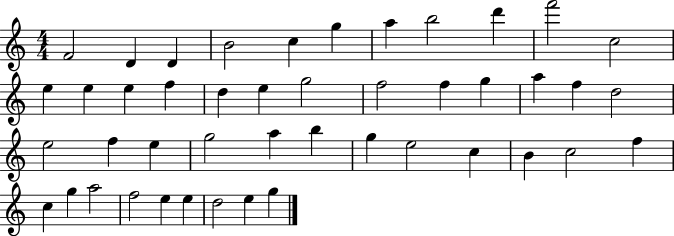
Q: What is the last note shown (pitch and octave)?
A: G5